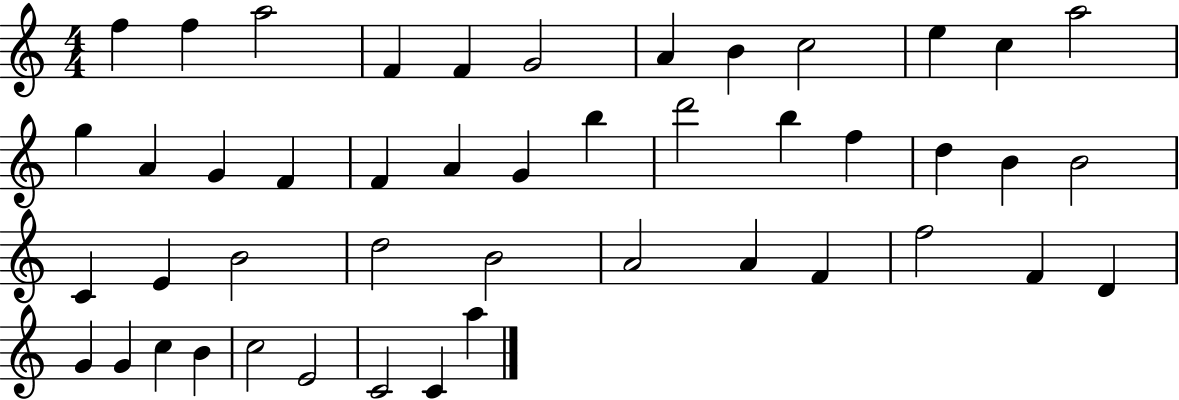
{
  \clef treble
  \numericTimeSignature
  \time 4/4
  \key c \major
  f''4 f''4 a''2 | f'4 f'4 g'2 | a'4 b'4 c''2 | e''4 c''4 a''2 | \break g''4 a'4 g'4 f'4 | f'4 a'4 g'4 b''4 | d'''2 b''4 f''4 | d''4 b'4 b'2 | \break c'4 e'4 b'2 | d''2 b'2 | a'2 a'4 f'4 | f''2 f'4 d'4 | \break g'4 g'4 c''4 b'4 | c''2 e'2 | c'2 c'4 a''4 | \bar "|."
}